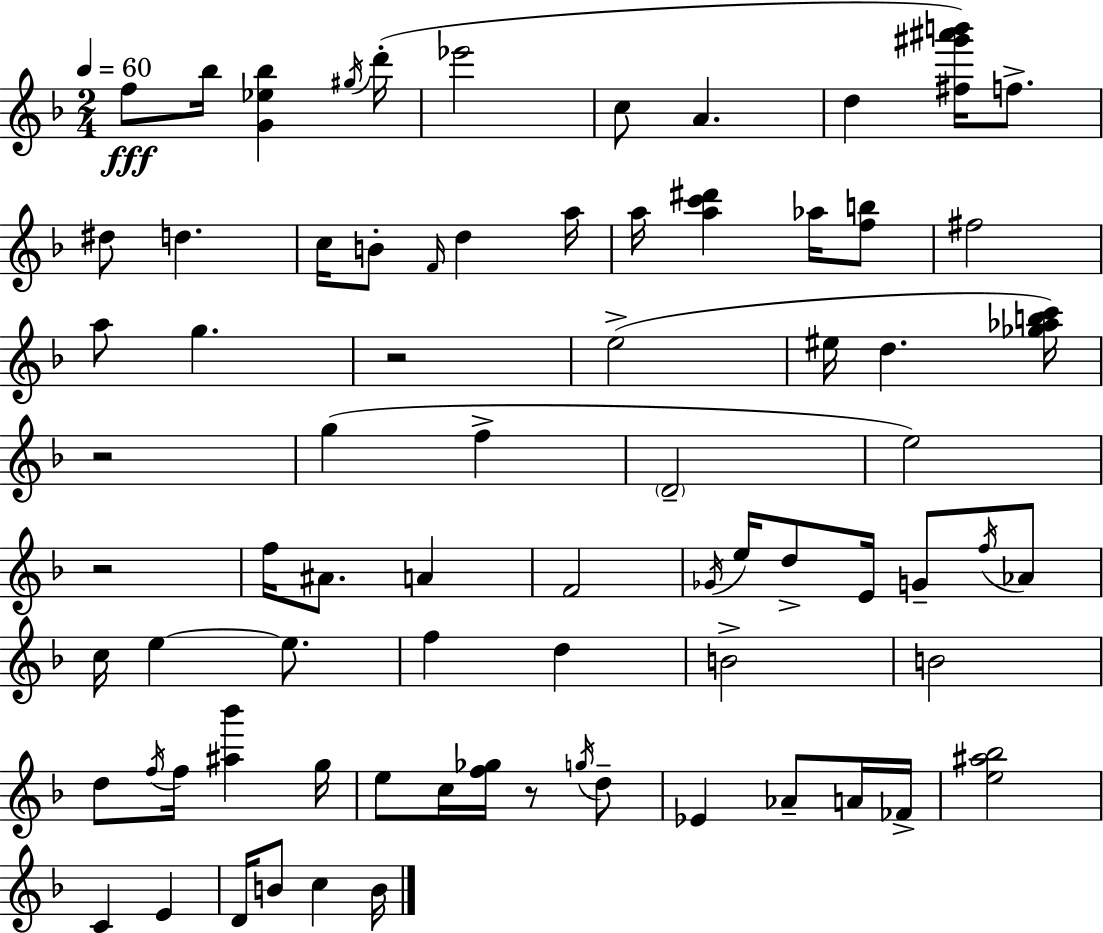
F5/e Bb5/s [G4,Eb5,Bb5]/q {G#5/s} D6/s Eb6/h C5/e A4/q. D5/q [F#5,G#6,A#6,B6]/s F5/e. D#5/e D5/q. C5/s B4/e {F4/s} D5/q A5/s A5/s [A5,C6,D#6]/q Ab5/s [F5,B5]/e F#5/h A5/e G5/q. R/h E5/h E#5/s D5/q. [Gb5,Ab5,B5,C6]/s R/h G5/q F5/q D4/h E5/h R/h F5/s A#4/e. A4/q F4/h {Gb4/s} E5/s D5/e E4/s G4/e {F5/s} Ab4/e C5/s E5/q E5/e. F5/q D5/q B4/h B4/h D5/e {F5/s} F5/s [A#5,Bb6]/q G5/s E5/e C5/s [F5,Gb5]/s R/e {G5/s} D5/e Eb4/q Ab4/e A4/s Fb4/s [E5,A#5,Bb5]/h C4/q E4/q D4/s B4/e C5/q B4/s